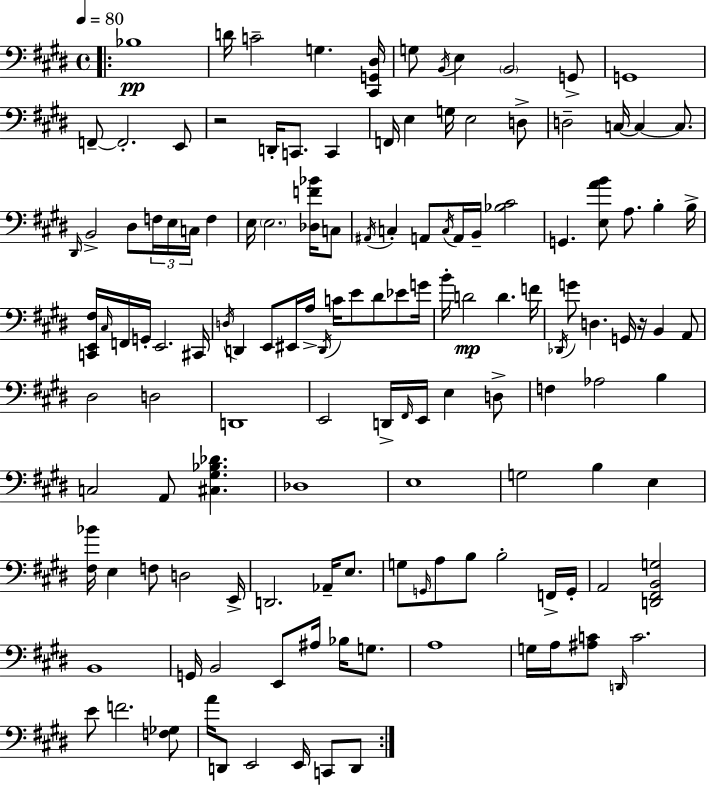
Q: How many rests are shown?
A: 2